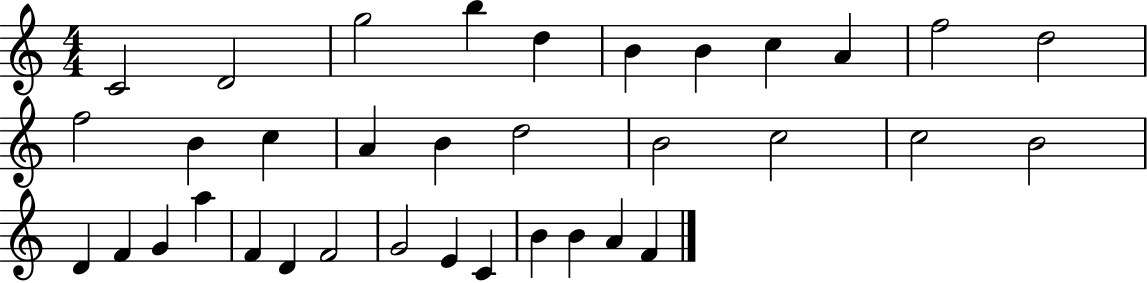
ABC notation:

X:1
T:
M:4/4
L:1/8
K:C
C4 D4 | g4 b2 d2 | B2 B2 c2 A2 | f4 d4 |
f4 B2 c2 | A2 B2 d4 | B4 c4 | c4 B4 |
D2 F2 G2 a2 | F2 D2 F4 | G4 E2 C2 | B2 B2 A2 F2 |]